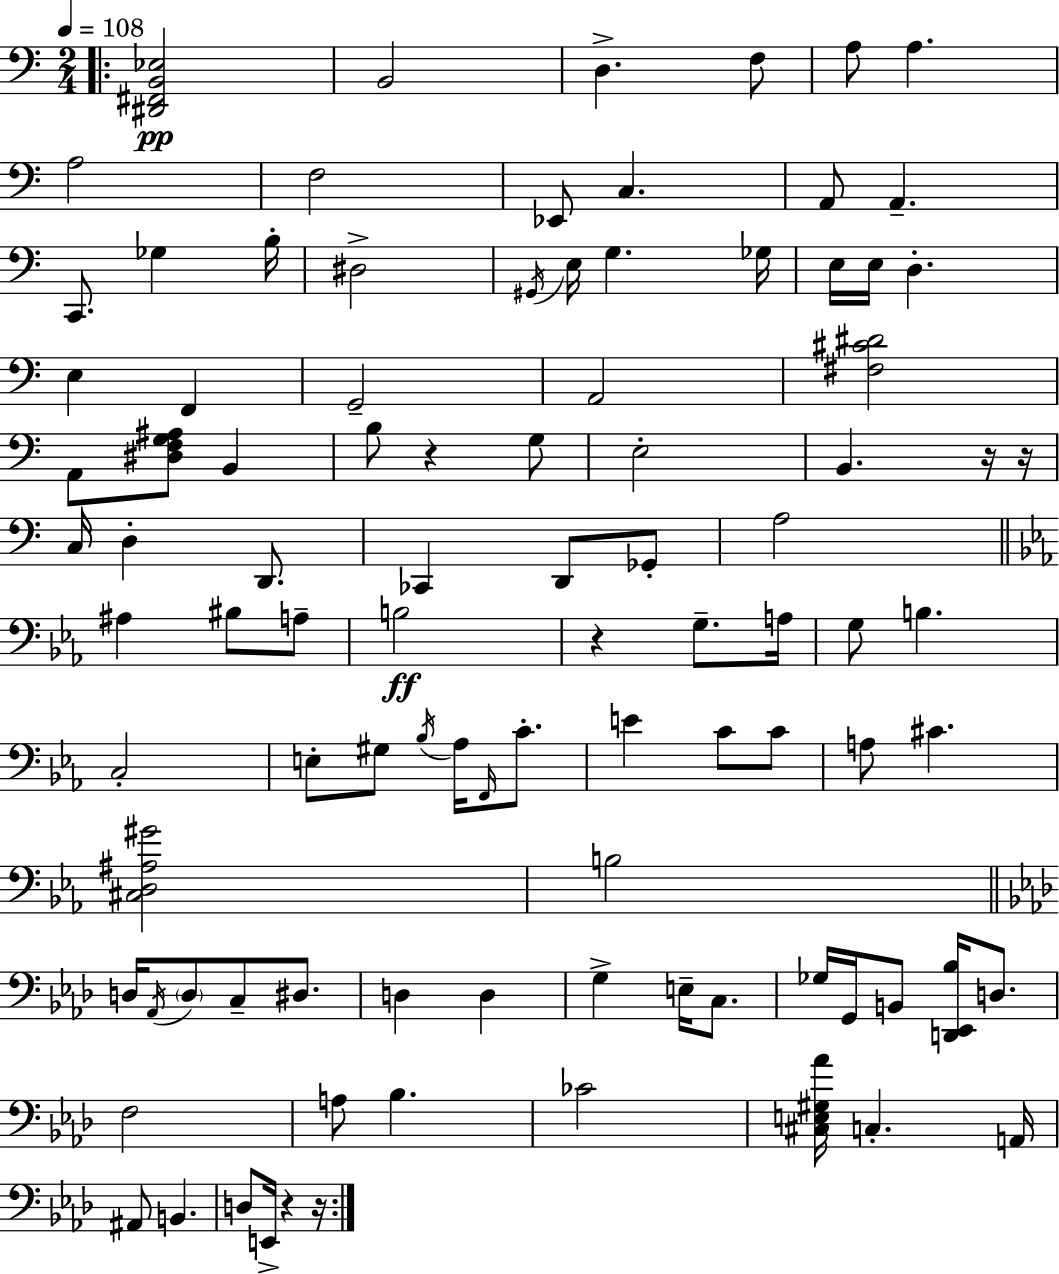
X:1
T:
M:2/4
L:1/8
Q:1/4=108
K:C clef=bass
|: !pp![^D,,^F,,B,,_E,]4 | B,,4 | !accent!D,3 F, | A, A,3 |
A,4 | F,4 | _E,, C,3 | A,, !tenuto!A,,3 |
C,,3/2 _G,2 .B,/2 | !accent!^D,4 | {/^G,,/2} E,/2 =G,3 _G,/2 | E,/2 E,/2 .D,3 |
E,2 F,,2 | !tenuto!G,,4 | A,,4 | [^F,^C^D]4 |
A,, [^D,F,G,^A,] B,,2 | B, z2 G, | .E,4 | B,,3 z/2 z/2 |
C,/2 .D,2 D,,3/2 | _C,,2 D,, ._G,, | A,4 ||
K:Cm clef=bass
^A,2 ^B, !tenuto!=A, | !ff!=B,4 | z2 !tenuto!G,3/2 =A,/2 | G, =B,3 |
.C,4 | .=E, ^G, {/B,/2} A,/2 {F,,/2} .C3/2 | =E2 C C | =A, ^C3 |
[^C,D,^A,^G]4 | =B,4 ||
K:Ab clef=bass
=D,/2 {/A,,/2} =D, !tenuto!C, ^D,3/2 | =D,2 =D,2 | !accent!G,2 !tenuto!=E,/2 C,3/2 | _G,/2 =G,,/2 =B,, [=D,,E,,_B,]/2 =D,3/2 |
F,4 | =A, B,3 | _C4 | [^C,=E,^G,A]/2 .=C,3 =A,,/2 |
^A,, =B,,3 | =D, !accent!=E,,/2 z2 z/2 :|